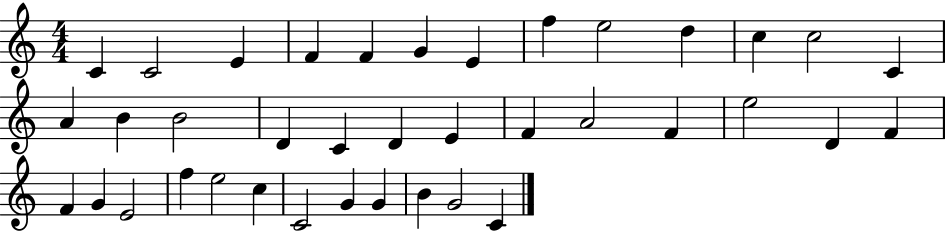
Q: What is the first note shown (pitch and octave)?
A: C4